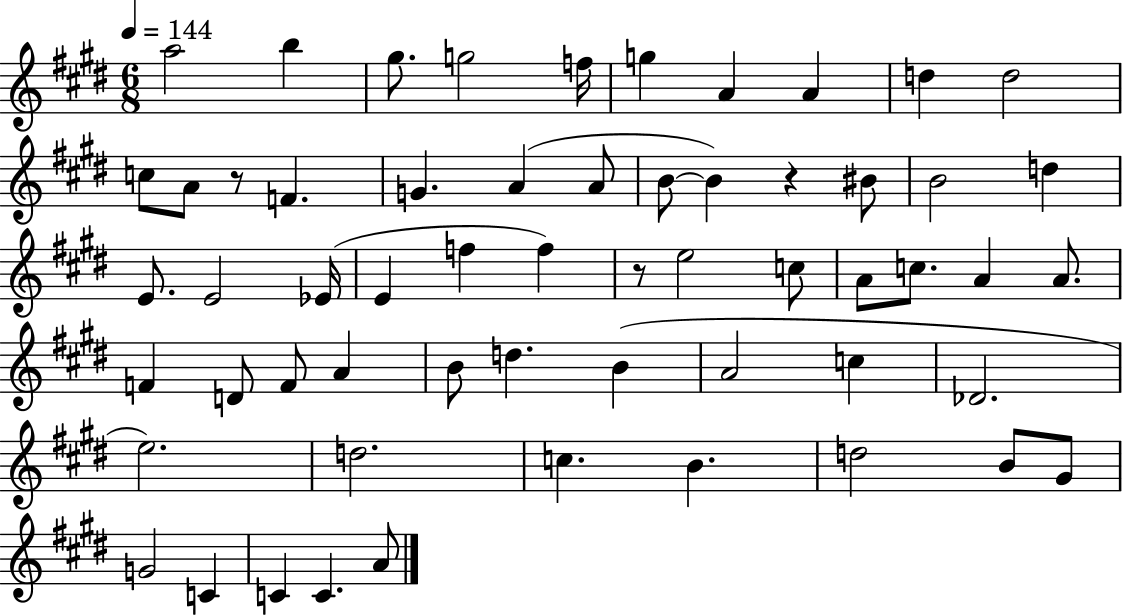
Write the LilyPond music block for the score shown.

{
  \clef treble
  \numericTimeSignature
  \time 6/8
  \key e \major
  \tempo 4 = 144
  a''2 b''4 | gis''8. g''2 f''16 | g''4 a'4 a'4 | d''4 d''2 | \break c''8 a'8 r8 f'4. | g'4. a'4( a'8 | b'8~ b'4) r4 bis'8 | b'2 d''4 | \break e'8. e'2 ees'16( | e'4 f''4 f''4) | r8 e''2 c''8 | a'8 c''8. a'4 a'8. | \break f'4 d'8 f'8 a'4 | b'8 d''4. b'4( | a'2 c''4 | des'2. | \break e''2.) | d''2. | c''4. b'4. | d''2 b'8 gis'8 | \break g'2 c'4 | c'4 c'4. a'8 | \bar "|."
}